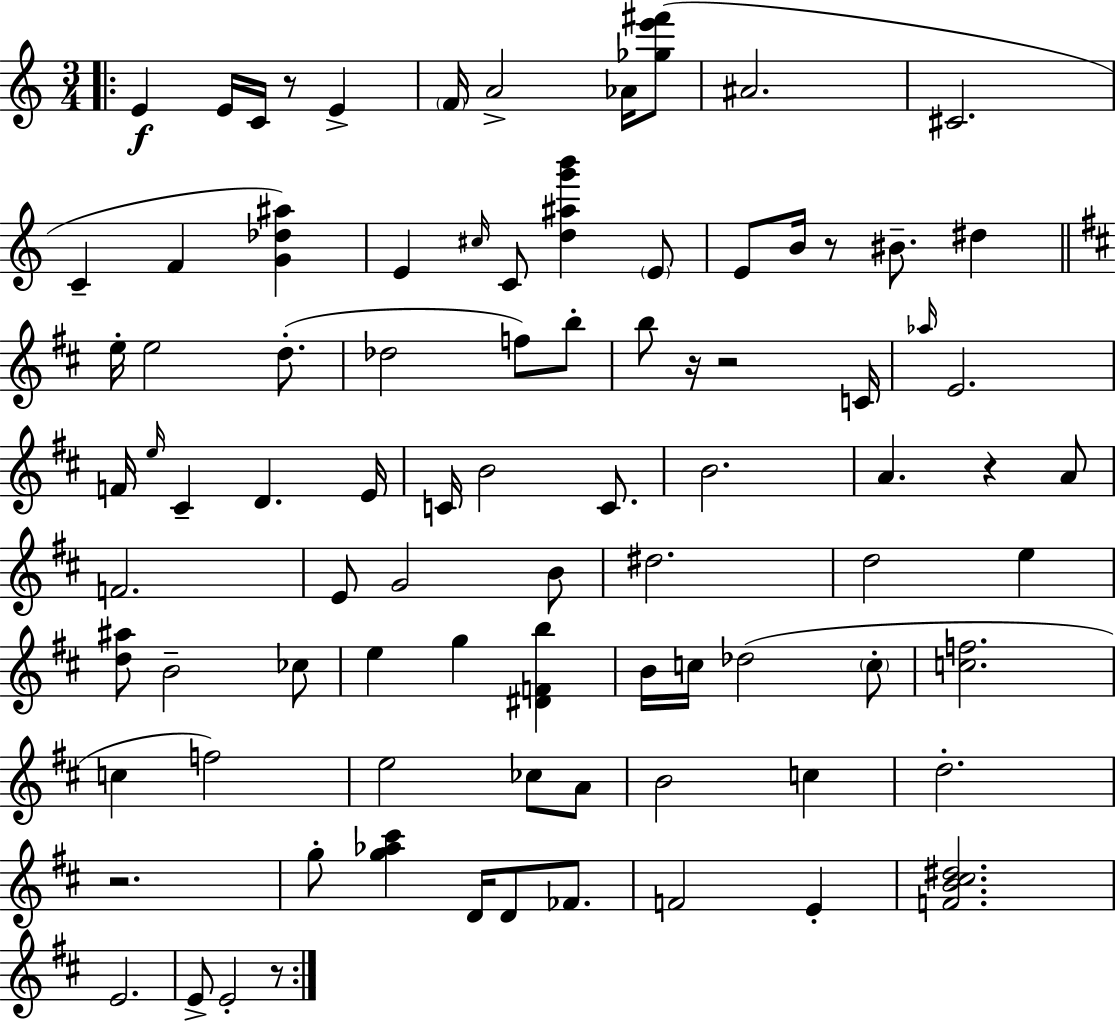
E4/q E4/s C4/s R/e E4/q F4/s A4/h Ab4/s [Gb5,E6,F#6]/e A#4/h. C#4/h. C4/q F4/q [G4,Db5,A#5]/q E4/q {C#5/s} C4/e [D5,A#5,G6,B6]/q E4/e E4/e B4/s R/e B#4/e. D#5/q E5/s E5/h D5/e. Db5/h F5/e B5/e B5/e R/s R/h C4/s {Ab5/s} E4/h. F4/s {E5/s} C#4/q D4/q. E4/s C4/s B4/h C4/e. B4/h. A4/q. R/q A4/e F4/h. E4/e G4/h B4/e D#5/h. D5/h E5/q [D5,A#5]/e B4/h Cb5/e E5/q G5/q [D#4,F4,B5]/q B4/s C5/s Db5/h C5/e [C5,F5]/h. C5/q F5/h E5/h Cb5/e A4/e B4/h C5/q D5/h. R/h. G5/e [G5,Ab5,C#6]/q D4/s D4/e Fb4/e. F4/h E4/q [F4,B4,C#5,D#5]/h. E4/h. E4/e E4/h R/e